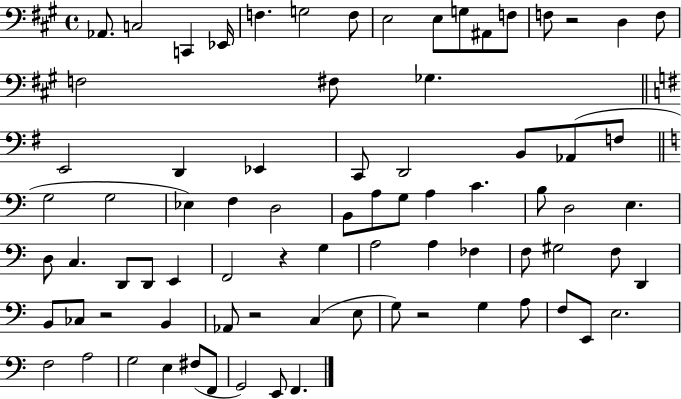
Ab2/e. C3/h C2/q Eb2/s F3/q. G3/h F3/e E3/h E3/e G3/e A#2/e F3/e F3/e R/h D3/q F3/e F3/h F#3/e Gb3/q. E2/h D2/q Eb2/q C2/e D2/h B2/e Ab2/e F3/e G3/h G3/h Eb3/q F3/q D3/h B2/e A3/e G3/e A3/q C4/q. B3/e D3/h E3/q. D3/e C3/q. D2/e D2/e E2/q F2/h R/q G3/q A3/h A3/q Fb3/q F3/e G#3/h F3/e D2/q B2/e Cb3/e R/h B2/q Ab2/e R/h C3/q E3/e G3/e R/h G3/q A3/e F3/e E2/e E3/h. F3/h A3/h G3/h E3/q F#3/e F2/e G2/h E2/e F2/q.